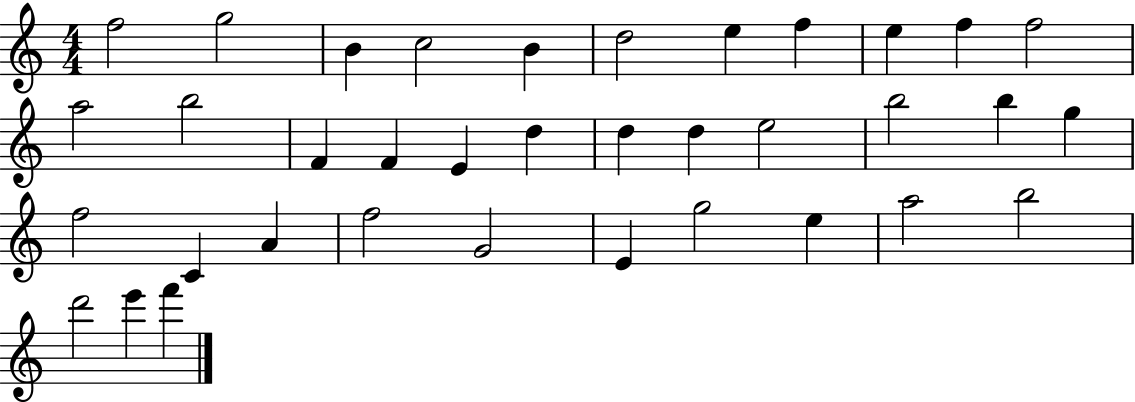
F5/h G5/h B4/q C5/h B4/q D5/h E5/q F5/q E5/q F5/q F5/h A5/h B5/h F4/q F4/q E4/q D5/q D5/q D5/q E5/h B5/h B5/q G5/q F5/h C4/q A4/q F5/h G4/h E4/q G5/h E5/q A5/h B5/h D6/h E6/q F6/q